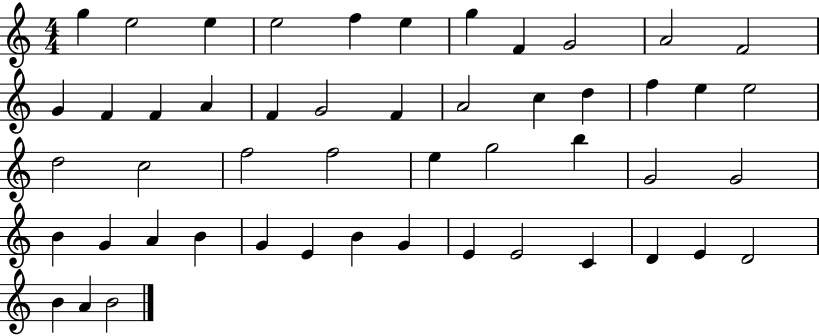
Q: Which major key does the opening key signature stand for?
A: C major